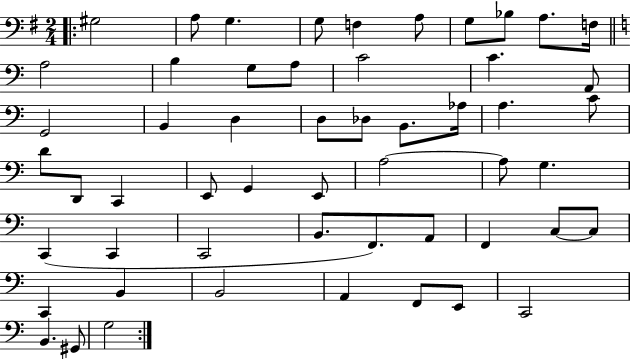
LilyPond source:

{
  \clef bass
  \numericTimeSignature
  \time 2/4
  \key g \major
  \repeat volta 2 { \bar ".|:" gis2 | a8 g4. | g8 f4 a8 | g8 bes8 a8. f16 | \break \bar "||" \break \key a \minor a2 | b4 g8 a8 | c'2 | c'4. a,8 | \break g,2 | b,4 d4 | d8 des8 b,8. aes16 | a4. c'8 | \break d'8 d,8 c,4 | e,8 g,4 e,8 | a2~ | a8 g4. | \break c,4( c,4 | c,2 | b,8. f,8.) a,8 | f,4 c8~ c8 | \break c,4 b,4 | b,2 | a,4 f,8 e,8 | c,2 | \break b,4. gis,8 | g2 | }
}